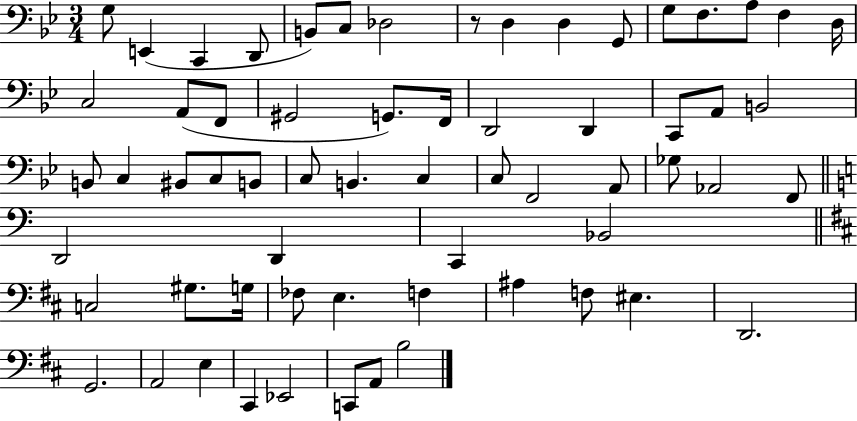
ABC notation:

X:1
T:
M:3/4
L:1/8
K:Bb clef=bass
G, (=E,,2 C,,2 D,, | =B,,) C, _D,4 | z D,2 D,2 G,, | G, F,3/2 A, F,2 D,/2 |
C,4 (A,, F,, | ^G,,4 =G,,3/2) F,,/2 | D,,4 D,,2 | C,, A,, =B,,4 |
=B,, C,2 ^B,, C, =B,, | C, =B,,3 C,2 | C, F,,4 A,, | _G, _A,,4 F,, ||
K:C clef=bass
D,,4 D,,2 | C,,2 _B,,4 ||
K:Bm clef=bass
=C,4 ^G,3/2 =G,/2 | _F, E,3 =F,2 | ^A,2 =F, ^E,3 | D,,6 |
G,,6 | A,,4 E,2 | C,,2 _E,,4 | =C,, A,, B,4 |]